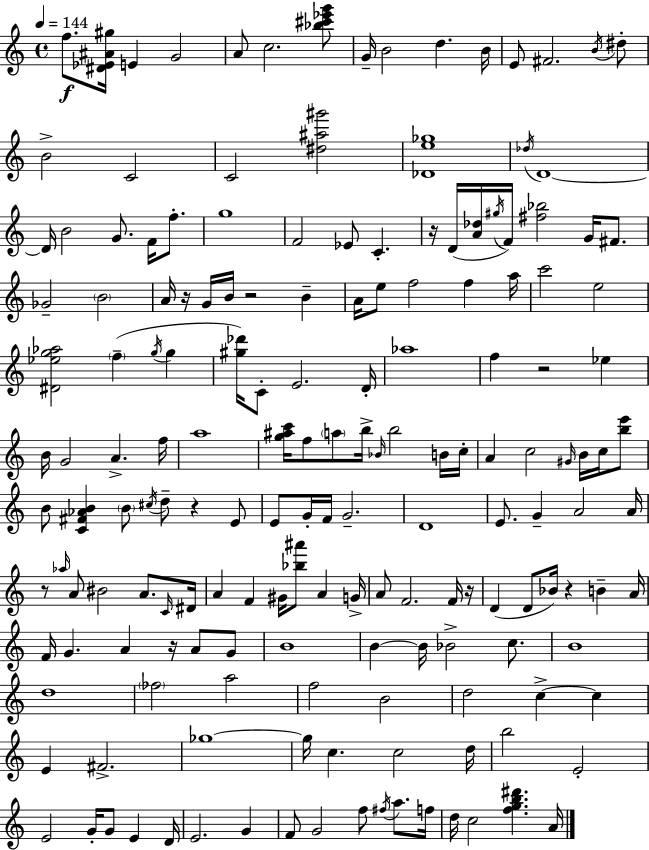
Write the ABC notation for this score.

X:1
T:
M:C
L:1/8
Q:1/4=144
K:Am
!f!f3/2 [^D_E^A^g]/2 =E2 =G4 | A c6 [_b^c'_e'g'] | !tenuto!G/2 B4 d3 B/2 | E ^F6 {/B/2} .^d |
!accent!B4 C4 | C4 [^d^a^g']4 | [_De_g]8 | {/_d/2} =D8- |
D/2 B4 G3/2 F/2 .f3/2 | g8 | F4 _E .C3 | z/2 (D/2 [A_d]/2 {/^g/2} F/2) [^f_b]4 =G/2 ^F3/2 |
!tenuto!_G4 B4 | A/2 z/2 G/2 B/2 z4 !tenuto!B2 | A/2 e f4 f2 a/2 | c'4 e4 |
[^D_eg_a]4 (!tenuto!f2 {/g/2} g2 | [^g_d']/2) .C E6 .=D/2 | _a8 | f2 z4 _e2 |
B/2 G4 !accent!A3 f/2 | a8 | [g^ac']/2 f =a !accent!b/2 {_B/2} =b4 =B/2 .c/2 | A2 c4 {^G/2} B/2 c/2 [be'] |
B [C^F_AB]2 B {/^c/2} !tenuto!d z2 E | E .G/2 F/2 !tenuto!G6 | D8 | E3/2 !tenuto!G2 A4 A/2 |
z {_a/2} =A ^B4 =A3/2 {C/2} ^D/2 | A2 F2 ^G/2 [_b^a'] =A2 !accent!=G/2 | A F6 F/2 z/2 | (D2 D _B/2) z2 !tenuto!=B2 A/2 |
F/2 G3 A2 z/2 A G | B8 | B2- B/2 !accent!_B4 c3/2 | B8 |
d8 | _f4 a4 | f4 B4 | d4 !accent!c2- c2 |
E2 !accent!^F6 | _g8- | _g/2 c3 c4 d/2 | b4 .E4 |
E4 .G/2 G E2 D/2 | E6 G2 | F G4 f {/^f/2} a3/2 =f/2 | d/2 c4 [fgb^d']3 A/2 |]